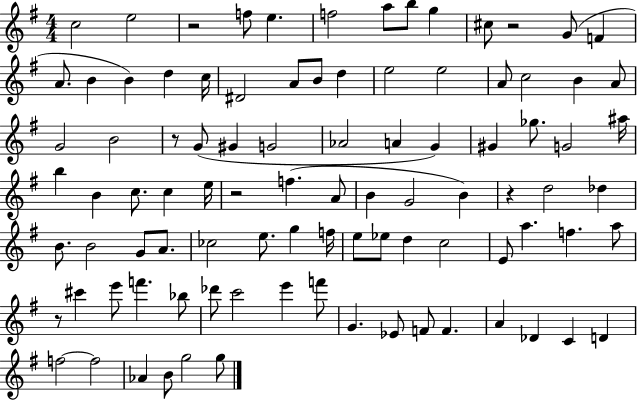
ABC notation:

X:1
T:
M:4/4
L:1/8
K:G
c4 e4 | z4 =f e3 | =f4 a b g2 | ^c z4 (G =F2 |
A3/2 B2 B2) d2 c/2 | ^D4 A B =d2 | e4 e4 | A c4 B2 A |
G4 B4 | z (G ^G2 =G4 | _A4 =A2 G2) | ^G2 _g3/2 =G4 ^a/2 |
b2 B2 c3/2 c2 e/2 | z4 (=f3 A | B2 G4 B2) | z2 d4 _d2 |
B3/2 B4 G A3/2 | _c4 e3/2 g2 =f/2 | e _e d2 c4 | E a3 =f3 a |
z ^c'2 e' =f'3 _b | _d' c'4 e'2 =f' | G3 _E =F =F3 | A2 _D2 C2 =D2 |
=f4- =f4 | _A2 B g4 g |]